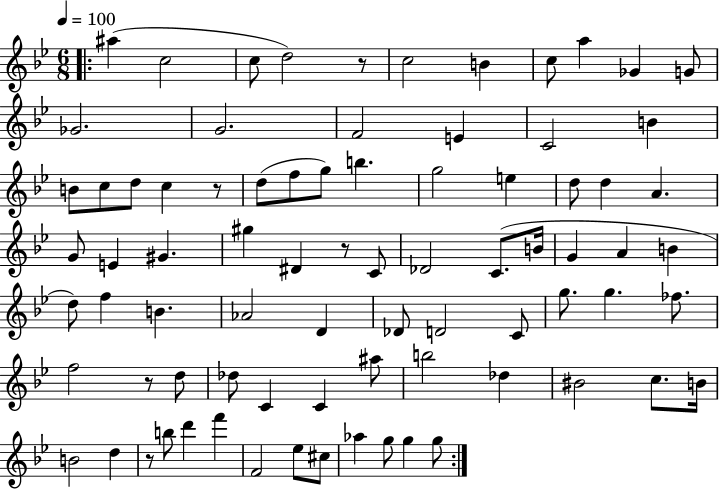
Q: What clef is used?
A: treble